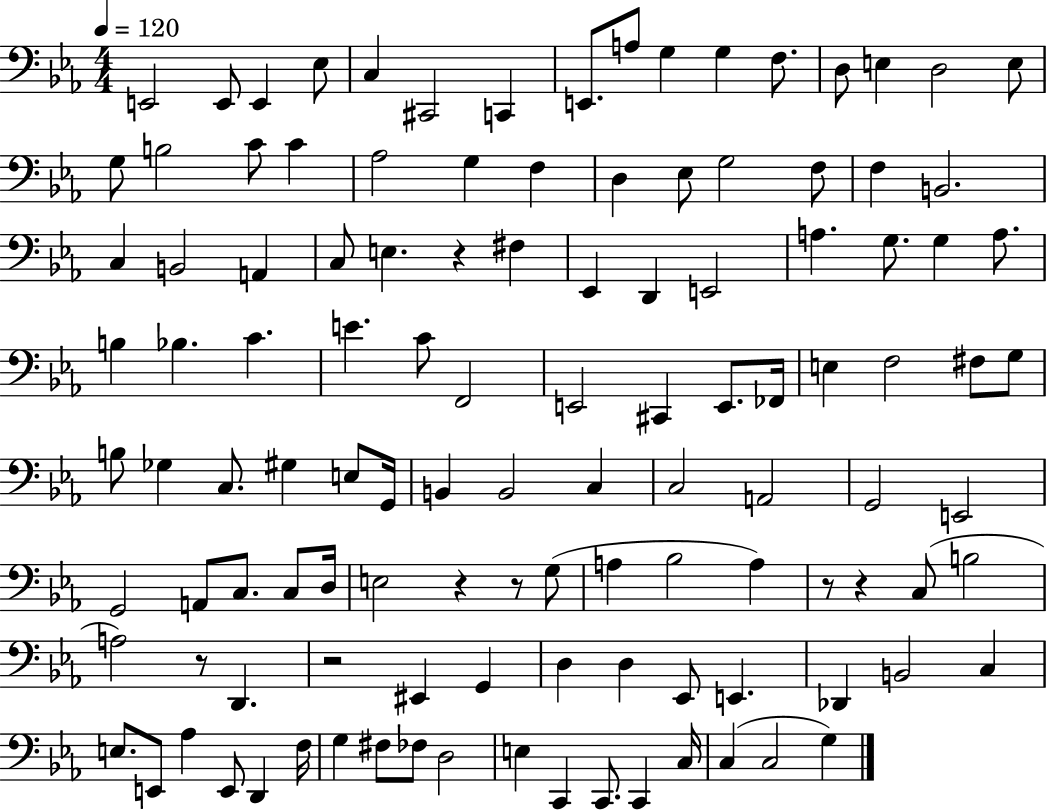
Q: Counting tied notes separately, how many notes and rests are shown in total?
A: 117